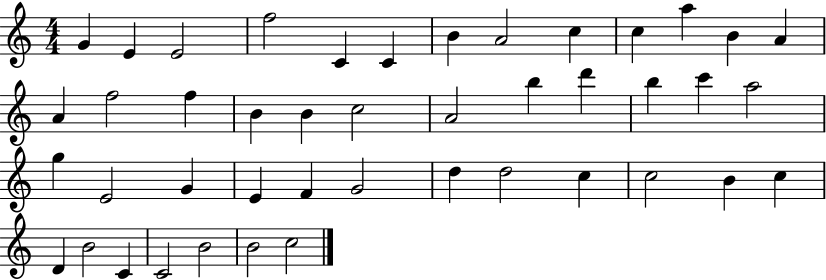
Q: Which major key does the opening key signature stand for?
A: C major